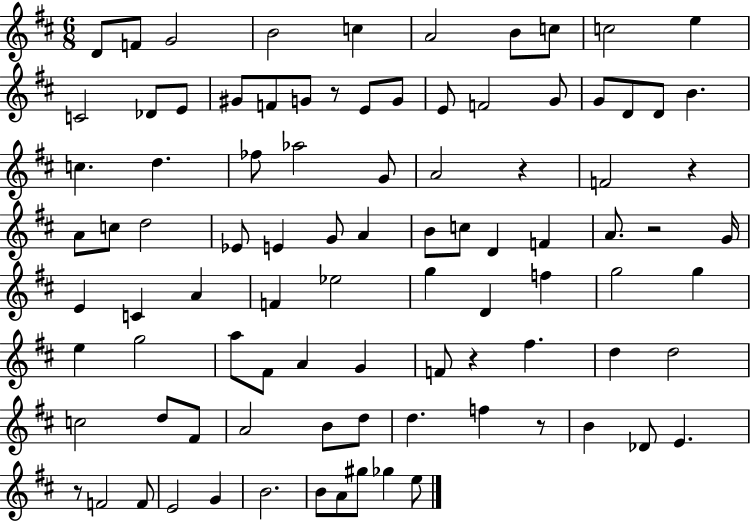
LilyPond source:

{
  \clef treble
  \numericTimeSignature
  \time 6/8
  \key d \major
  d'8 f'8 g'2 | b'2 c''4 | a'2 b'8 c''8 | c''2 e''4 | \break c'2 des'8 e'8 | gis'8 f'8 g'8 r8 e'8 g'8 | e'8 f'2 g'8 | g'8 d'8 d'8 b'4. | \break c''4. d''4. | fes''8 aes''2 g'8 | a'2 r4 | f'2 r4 | \break a'8 c''8 d''2 | ees'8 e'4 g'8 a'4 | b'8 c''8 d'4 f'4 | a'8. r2 g'16 | \break e'4 c'4 a'4 | f'4 ees''2 | g''4 d'4 f''4 | g''2 g''4 | \break e''4 g''2 | a''8 fis'8 a'4 g'4 | f'8 r4 fis''4. | d''4 d''2 | \break c''2 d''8 fis'8 | a'2 b'8 d''8 | d''4. f''4 r8 | b'4 des'8 e'4. | \break r8 f'2 f'8 | e'2 g'4 | b'2. | b'8 a'8 gis''8 ges''4 e''8 | \break \bar "|."
}